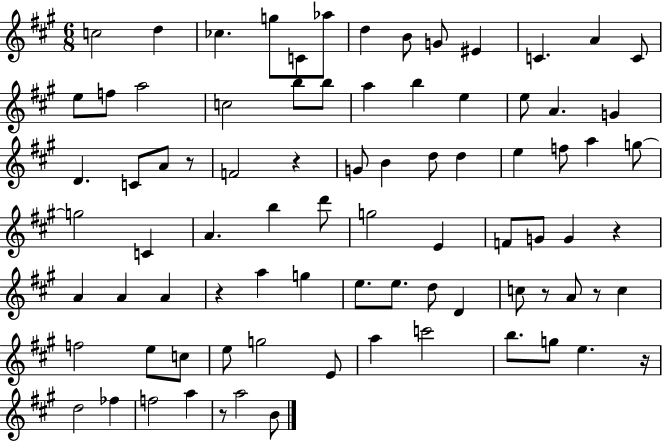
{
  \clef treble
  \numericTimeSignature
  \time 6/8
  \key a \major
  c''2 d''4 | ces''4. g''8 c'8 aes''8 | d''4 b'8 g'8 eis'4 | c'4. a'4 c'8 | \break e''8 f''8 a''2 | c''2 b''8 b''8 | a''4 b''4 e''4 | e''8 a'4. g'4 | \break d'4. c'8 a'8 r8 | f'2 r4 | g'8 b'4 d''8 d''4 | e''4 f''8 a''4 g''8~ | \break g''2 c'4 | a'4. b''4 d'''8 | g''2 e'4 | f'8 g'8 g'4 r4 | \break a'4 a'4 a'4 | r4 a''4 g''4 | e''8. e''8. d''8 d'4 | c''8 r8 a'8 r8 c''4 | \break f''2 e''8 c''8 | e''8 g''2 e'8 | a''4 c'''2 | b''8. g''8 e''4. r16 | \break d''2 fes''4 | f''2 a''4 | r8 a''2 b'8 | \bar "|."
}